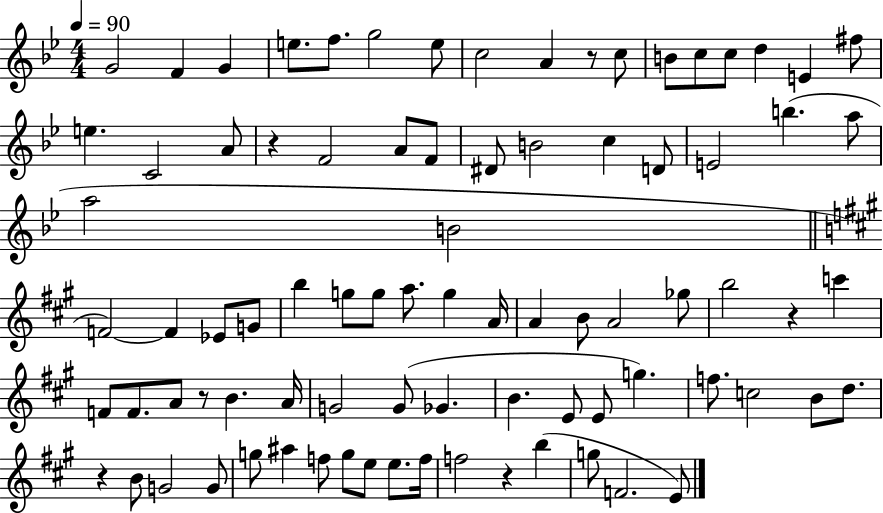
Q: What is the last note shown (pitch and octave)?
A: E4